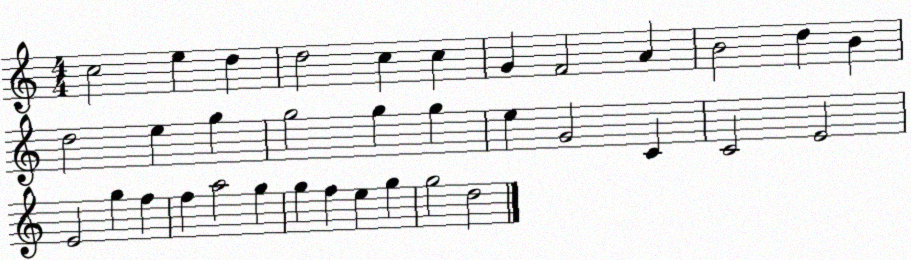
X:1
T:
M:4/4
L:1/8
K:C
c4 e2 d2 | d4 c2 c2 | G2 F4 A2 | B4 d2 B2 |
d4 e2 g2 | g4 g2 g2 | e2 G4 C2 | C4 E4 |
E4 g2 f2 | f2 a4 g2 | g2 f2 e2 g2 | g4 d4 |]